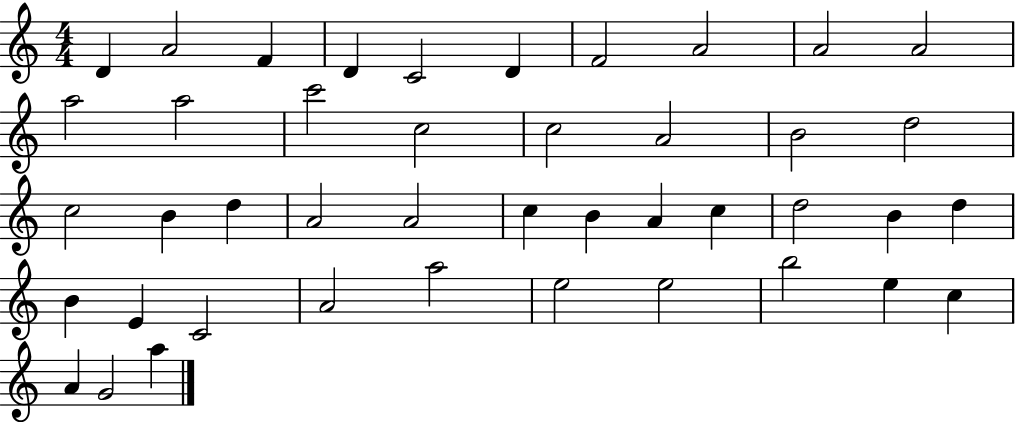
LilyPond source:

{
  \clef treble
  \numericTimeSignature
  \time 4/4
  \key c \major
  d'4 a'2 f'4 | d'4 c'2 d'4 | f'2 a'2 | a'2 a'2 | \break a''2 a''2 | c'''2 c''2 | c''2 a'2 | b'2 d''2 | \break c''2 b'4 d''4 | a'2 a'2 | c''4 b'4 a'4 c''4 | d''2 b'4 d''4 | \break b'4 e'4 c'2 | a'2 a''2 | e''2 e''2 | b''2 e''4 c''4 | \break a'4 g'2 a''4 | \bar "|."
}